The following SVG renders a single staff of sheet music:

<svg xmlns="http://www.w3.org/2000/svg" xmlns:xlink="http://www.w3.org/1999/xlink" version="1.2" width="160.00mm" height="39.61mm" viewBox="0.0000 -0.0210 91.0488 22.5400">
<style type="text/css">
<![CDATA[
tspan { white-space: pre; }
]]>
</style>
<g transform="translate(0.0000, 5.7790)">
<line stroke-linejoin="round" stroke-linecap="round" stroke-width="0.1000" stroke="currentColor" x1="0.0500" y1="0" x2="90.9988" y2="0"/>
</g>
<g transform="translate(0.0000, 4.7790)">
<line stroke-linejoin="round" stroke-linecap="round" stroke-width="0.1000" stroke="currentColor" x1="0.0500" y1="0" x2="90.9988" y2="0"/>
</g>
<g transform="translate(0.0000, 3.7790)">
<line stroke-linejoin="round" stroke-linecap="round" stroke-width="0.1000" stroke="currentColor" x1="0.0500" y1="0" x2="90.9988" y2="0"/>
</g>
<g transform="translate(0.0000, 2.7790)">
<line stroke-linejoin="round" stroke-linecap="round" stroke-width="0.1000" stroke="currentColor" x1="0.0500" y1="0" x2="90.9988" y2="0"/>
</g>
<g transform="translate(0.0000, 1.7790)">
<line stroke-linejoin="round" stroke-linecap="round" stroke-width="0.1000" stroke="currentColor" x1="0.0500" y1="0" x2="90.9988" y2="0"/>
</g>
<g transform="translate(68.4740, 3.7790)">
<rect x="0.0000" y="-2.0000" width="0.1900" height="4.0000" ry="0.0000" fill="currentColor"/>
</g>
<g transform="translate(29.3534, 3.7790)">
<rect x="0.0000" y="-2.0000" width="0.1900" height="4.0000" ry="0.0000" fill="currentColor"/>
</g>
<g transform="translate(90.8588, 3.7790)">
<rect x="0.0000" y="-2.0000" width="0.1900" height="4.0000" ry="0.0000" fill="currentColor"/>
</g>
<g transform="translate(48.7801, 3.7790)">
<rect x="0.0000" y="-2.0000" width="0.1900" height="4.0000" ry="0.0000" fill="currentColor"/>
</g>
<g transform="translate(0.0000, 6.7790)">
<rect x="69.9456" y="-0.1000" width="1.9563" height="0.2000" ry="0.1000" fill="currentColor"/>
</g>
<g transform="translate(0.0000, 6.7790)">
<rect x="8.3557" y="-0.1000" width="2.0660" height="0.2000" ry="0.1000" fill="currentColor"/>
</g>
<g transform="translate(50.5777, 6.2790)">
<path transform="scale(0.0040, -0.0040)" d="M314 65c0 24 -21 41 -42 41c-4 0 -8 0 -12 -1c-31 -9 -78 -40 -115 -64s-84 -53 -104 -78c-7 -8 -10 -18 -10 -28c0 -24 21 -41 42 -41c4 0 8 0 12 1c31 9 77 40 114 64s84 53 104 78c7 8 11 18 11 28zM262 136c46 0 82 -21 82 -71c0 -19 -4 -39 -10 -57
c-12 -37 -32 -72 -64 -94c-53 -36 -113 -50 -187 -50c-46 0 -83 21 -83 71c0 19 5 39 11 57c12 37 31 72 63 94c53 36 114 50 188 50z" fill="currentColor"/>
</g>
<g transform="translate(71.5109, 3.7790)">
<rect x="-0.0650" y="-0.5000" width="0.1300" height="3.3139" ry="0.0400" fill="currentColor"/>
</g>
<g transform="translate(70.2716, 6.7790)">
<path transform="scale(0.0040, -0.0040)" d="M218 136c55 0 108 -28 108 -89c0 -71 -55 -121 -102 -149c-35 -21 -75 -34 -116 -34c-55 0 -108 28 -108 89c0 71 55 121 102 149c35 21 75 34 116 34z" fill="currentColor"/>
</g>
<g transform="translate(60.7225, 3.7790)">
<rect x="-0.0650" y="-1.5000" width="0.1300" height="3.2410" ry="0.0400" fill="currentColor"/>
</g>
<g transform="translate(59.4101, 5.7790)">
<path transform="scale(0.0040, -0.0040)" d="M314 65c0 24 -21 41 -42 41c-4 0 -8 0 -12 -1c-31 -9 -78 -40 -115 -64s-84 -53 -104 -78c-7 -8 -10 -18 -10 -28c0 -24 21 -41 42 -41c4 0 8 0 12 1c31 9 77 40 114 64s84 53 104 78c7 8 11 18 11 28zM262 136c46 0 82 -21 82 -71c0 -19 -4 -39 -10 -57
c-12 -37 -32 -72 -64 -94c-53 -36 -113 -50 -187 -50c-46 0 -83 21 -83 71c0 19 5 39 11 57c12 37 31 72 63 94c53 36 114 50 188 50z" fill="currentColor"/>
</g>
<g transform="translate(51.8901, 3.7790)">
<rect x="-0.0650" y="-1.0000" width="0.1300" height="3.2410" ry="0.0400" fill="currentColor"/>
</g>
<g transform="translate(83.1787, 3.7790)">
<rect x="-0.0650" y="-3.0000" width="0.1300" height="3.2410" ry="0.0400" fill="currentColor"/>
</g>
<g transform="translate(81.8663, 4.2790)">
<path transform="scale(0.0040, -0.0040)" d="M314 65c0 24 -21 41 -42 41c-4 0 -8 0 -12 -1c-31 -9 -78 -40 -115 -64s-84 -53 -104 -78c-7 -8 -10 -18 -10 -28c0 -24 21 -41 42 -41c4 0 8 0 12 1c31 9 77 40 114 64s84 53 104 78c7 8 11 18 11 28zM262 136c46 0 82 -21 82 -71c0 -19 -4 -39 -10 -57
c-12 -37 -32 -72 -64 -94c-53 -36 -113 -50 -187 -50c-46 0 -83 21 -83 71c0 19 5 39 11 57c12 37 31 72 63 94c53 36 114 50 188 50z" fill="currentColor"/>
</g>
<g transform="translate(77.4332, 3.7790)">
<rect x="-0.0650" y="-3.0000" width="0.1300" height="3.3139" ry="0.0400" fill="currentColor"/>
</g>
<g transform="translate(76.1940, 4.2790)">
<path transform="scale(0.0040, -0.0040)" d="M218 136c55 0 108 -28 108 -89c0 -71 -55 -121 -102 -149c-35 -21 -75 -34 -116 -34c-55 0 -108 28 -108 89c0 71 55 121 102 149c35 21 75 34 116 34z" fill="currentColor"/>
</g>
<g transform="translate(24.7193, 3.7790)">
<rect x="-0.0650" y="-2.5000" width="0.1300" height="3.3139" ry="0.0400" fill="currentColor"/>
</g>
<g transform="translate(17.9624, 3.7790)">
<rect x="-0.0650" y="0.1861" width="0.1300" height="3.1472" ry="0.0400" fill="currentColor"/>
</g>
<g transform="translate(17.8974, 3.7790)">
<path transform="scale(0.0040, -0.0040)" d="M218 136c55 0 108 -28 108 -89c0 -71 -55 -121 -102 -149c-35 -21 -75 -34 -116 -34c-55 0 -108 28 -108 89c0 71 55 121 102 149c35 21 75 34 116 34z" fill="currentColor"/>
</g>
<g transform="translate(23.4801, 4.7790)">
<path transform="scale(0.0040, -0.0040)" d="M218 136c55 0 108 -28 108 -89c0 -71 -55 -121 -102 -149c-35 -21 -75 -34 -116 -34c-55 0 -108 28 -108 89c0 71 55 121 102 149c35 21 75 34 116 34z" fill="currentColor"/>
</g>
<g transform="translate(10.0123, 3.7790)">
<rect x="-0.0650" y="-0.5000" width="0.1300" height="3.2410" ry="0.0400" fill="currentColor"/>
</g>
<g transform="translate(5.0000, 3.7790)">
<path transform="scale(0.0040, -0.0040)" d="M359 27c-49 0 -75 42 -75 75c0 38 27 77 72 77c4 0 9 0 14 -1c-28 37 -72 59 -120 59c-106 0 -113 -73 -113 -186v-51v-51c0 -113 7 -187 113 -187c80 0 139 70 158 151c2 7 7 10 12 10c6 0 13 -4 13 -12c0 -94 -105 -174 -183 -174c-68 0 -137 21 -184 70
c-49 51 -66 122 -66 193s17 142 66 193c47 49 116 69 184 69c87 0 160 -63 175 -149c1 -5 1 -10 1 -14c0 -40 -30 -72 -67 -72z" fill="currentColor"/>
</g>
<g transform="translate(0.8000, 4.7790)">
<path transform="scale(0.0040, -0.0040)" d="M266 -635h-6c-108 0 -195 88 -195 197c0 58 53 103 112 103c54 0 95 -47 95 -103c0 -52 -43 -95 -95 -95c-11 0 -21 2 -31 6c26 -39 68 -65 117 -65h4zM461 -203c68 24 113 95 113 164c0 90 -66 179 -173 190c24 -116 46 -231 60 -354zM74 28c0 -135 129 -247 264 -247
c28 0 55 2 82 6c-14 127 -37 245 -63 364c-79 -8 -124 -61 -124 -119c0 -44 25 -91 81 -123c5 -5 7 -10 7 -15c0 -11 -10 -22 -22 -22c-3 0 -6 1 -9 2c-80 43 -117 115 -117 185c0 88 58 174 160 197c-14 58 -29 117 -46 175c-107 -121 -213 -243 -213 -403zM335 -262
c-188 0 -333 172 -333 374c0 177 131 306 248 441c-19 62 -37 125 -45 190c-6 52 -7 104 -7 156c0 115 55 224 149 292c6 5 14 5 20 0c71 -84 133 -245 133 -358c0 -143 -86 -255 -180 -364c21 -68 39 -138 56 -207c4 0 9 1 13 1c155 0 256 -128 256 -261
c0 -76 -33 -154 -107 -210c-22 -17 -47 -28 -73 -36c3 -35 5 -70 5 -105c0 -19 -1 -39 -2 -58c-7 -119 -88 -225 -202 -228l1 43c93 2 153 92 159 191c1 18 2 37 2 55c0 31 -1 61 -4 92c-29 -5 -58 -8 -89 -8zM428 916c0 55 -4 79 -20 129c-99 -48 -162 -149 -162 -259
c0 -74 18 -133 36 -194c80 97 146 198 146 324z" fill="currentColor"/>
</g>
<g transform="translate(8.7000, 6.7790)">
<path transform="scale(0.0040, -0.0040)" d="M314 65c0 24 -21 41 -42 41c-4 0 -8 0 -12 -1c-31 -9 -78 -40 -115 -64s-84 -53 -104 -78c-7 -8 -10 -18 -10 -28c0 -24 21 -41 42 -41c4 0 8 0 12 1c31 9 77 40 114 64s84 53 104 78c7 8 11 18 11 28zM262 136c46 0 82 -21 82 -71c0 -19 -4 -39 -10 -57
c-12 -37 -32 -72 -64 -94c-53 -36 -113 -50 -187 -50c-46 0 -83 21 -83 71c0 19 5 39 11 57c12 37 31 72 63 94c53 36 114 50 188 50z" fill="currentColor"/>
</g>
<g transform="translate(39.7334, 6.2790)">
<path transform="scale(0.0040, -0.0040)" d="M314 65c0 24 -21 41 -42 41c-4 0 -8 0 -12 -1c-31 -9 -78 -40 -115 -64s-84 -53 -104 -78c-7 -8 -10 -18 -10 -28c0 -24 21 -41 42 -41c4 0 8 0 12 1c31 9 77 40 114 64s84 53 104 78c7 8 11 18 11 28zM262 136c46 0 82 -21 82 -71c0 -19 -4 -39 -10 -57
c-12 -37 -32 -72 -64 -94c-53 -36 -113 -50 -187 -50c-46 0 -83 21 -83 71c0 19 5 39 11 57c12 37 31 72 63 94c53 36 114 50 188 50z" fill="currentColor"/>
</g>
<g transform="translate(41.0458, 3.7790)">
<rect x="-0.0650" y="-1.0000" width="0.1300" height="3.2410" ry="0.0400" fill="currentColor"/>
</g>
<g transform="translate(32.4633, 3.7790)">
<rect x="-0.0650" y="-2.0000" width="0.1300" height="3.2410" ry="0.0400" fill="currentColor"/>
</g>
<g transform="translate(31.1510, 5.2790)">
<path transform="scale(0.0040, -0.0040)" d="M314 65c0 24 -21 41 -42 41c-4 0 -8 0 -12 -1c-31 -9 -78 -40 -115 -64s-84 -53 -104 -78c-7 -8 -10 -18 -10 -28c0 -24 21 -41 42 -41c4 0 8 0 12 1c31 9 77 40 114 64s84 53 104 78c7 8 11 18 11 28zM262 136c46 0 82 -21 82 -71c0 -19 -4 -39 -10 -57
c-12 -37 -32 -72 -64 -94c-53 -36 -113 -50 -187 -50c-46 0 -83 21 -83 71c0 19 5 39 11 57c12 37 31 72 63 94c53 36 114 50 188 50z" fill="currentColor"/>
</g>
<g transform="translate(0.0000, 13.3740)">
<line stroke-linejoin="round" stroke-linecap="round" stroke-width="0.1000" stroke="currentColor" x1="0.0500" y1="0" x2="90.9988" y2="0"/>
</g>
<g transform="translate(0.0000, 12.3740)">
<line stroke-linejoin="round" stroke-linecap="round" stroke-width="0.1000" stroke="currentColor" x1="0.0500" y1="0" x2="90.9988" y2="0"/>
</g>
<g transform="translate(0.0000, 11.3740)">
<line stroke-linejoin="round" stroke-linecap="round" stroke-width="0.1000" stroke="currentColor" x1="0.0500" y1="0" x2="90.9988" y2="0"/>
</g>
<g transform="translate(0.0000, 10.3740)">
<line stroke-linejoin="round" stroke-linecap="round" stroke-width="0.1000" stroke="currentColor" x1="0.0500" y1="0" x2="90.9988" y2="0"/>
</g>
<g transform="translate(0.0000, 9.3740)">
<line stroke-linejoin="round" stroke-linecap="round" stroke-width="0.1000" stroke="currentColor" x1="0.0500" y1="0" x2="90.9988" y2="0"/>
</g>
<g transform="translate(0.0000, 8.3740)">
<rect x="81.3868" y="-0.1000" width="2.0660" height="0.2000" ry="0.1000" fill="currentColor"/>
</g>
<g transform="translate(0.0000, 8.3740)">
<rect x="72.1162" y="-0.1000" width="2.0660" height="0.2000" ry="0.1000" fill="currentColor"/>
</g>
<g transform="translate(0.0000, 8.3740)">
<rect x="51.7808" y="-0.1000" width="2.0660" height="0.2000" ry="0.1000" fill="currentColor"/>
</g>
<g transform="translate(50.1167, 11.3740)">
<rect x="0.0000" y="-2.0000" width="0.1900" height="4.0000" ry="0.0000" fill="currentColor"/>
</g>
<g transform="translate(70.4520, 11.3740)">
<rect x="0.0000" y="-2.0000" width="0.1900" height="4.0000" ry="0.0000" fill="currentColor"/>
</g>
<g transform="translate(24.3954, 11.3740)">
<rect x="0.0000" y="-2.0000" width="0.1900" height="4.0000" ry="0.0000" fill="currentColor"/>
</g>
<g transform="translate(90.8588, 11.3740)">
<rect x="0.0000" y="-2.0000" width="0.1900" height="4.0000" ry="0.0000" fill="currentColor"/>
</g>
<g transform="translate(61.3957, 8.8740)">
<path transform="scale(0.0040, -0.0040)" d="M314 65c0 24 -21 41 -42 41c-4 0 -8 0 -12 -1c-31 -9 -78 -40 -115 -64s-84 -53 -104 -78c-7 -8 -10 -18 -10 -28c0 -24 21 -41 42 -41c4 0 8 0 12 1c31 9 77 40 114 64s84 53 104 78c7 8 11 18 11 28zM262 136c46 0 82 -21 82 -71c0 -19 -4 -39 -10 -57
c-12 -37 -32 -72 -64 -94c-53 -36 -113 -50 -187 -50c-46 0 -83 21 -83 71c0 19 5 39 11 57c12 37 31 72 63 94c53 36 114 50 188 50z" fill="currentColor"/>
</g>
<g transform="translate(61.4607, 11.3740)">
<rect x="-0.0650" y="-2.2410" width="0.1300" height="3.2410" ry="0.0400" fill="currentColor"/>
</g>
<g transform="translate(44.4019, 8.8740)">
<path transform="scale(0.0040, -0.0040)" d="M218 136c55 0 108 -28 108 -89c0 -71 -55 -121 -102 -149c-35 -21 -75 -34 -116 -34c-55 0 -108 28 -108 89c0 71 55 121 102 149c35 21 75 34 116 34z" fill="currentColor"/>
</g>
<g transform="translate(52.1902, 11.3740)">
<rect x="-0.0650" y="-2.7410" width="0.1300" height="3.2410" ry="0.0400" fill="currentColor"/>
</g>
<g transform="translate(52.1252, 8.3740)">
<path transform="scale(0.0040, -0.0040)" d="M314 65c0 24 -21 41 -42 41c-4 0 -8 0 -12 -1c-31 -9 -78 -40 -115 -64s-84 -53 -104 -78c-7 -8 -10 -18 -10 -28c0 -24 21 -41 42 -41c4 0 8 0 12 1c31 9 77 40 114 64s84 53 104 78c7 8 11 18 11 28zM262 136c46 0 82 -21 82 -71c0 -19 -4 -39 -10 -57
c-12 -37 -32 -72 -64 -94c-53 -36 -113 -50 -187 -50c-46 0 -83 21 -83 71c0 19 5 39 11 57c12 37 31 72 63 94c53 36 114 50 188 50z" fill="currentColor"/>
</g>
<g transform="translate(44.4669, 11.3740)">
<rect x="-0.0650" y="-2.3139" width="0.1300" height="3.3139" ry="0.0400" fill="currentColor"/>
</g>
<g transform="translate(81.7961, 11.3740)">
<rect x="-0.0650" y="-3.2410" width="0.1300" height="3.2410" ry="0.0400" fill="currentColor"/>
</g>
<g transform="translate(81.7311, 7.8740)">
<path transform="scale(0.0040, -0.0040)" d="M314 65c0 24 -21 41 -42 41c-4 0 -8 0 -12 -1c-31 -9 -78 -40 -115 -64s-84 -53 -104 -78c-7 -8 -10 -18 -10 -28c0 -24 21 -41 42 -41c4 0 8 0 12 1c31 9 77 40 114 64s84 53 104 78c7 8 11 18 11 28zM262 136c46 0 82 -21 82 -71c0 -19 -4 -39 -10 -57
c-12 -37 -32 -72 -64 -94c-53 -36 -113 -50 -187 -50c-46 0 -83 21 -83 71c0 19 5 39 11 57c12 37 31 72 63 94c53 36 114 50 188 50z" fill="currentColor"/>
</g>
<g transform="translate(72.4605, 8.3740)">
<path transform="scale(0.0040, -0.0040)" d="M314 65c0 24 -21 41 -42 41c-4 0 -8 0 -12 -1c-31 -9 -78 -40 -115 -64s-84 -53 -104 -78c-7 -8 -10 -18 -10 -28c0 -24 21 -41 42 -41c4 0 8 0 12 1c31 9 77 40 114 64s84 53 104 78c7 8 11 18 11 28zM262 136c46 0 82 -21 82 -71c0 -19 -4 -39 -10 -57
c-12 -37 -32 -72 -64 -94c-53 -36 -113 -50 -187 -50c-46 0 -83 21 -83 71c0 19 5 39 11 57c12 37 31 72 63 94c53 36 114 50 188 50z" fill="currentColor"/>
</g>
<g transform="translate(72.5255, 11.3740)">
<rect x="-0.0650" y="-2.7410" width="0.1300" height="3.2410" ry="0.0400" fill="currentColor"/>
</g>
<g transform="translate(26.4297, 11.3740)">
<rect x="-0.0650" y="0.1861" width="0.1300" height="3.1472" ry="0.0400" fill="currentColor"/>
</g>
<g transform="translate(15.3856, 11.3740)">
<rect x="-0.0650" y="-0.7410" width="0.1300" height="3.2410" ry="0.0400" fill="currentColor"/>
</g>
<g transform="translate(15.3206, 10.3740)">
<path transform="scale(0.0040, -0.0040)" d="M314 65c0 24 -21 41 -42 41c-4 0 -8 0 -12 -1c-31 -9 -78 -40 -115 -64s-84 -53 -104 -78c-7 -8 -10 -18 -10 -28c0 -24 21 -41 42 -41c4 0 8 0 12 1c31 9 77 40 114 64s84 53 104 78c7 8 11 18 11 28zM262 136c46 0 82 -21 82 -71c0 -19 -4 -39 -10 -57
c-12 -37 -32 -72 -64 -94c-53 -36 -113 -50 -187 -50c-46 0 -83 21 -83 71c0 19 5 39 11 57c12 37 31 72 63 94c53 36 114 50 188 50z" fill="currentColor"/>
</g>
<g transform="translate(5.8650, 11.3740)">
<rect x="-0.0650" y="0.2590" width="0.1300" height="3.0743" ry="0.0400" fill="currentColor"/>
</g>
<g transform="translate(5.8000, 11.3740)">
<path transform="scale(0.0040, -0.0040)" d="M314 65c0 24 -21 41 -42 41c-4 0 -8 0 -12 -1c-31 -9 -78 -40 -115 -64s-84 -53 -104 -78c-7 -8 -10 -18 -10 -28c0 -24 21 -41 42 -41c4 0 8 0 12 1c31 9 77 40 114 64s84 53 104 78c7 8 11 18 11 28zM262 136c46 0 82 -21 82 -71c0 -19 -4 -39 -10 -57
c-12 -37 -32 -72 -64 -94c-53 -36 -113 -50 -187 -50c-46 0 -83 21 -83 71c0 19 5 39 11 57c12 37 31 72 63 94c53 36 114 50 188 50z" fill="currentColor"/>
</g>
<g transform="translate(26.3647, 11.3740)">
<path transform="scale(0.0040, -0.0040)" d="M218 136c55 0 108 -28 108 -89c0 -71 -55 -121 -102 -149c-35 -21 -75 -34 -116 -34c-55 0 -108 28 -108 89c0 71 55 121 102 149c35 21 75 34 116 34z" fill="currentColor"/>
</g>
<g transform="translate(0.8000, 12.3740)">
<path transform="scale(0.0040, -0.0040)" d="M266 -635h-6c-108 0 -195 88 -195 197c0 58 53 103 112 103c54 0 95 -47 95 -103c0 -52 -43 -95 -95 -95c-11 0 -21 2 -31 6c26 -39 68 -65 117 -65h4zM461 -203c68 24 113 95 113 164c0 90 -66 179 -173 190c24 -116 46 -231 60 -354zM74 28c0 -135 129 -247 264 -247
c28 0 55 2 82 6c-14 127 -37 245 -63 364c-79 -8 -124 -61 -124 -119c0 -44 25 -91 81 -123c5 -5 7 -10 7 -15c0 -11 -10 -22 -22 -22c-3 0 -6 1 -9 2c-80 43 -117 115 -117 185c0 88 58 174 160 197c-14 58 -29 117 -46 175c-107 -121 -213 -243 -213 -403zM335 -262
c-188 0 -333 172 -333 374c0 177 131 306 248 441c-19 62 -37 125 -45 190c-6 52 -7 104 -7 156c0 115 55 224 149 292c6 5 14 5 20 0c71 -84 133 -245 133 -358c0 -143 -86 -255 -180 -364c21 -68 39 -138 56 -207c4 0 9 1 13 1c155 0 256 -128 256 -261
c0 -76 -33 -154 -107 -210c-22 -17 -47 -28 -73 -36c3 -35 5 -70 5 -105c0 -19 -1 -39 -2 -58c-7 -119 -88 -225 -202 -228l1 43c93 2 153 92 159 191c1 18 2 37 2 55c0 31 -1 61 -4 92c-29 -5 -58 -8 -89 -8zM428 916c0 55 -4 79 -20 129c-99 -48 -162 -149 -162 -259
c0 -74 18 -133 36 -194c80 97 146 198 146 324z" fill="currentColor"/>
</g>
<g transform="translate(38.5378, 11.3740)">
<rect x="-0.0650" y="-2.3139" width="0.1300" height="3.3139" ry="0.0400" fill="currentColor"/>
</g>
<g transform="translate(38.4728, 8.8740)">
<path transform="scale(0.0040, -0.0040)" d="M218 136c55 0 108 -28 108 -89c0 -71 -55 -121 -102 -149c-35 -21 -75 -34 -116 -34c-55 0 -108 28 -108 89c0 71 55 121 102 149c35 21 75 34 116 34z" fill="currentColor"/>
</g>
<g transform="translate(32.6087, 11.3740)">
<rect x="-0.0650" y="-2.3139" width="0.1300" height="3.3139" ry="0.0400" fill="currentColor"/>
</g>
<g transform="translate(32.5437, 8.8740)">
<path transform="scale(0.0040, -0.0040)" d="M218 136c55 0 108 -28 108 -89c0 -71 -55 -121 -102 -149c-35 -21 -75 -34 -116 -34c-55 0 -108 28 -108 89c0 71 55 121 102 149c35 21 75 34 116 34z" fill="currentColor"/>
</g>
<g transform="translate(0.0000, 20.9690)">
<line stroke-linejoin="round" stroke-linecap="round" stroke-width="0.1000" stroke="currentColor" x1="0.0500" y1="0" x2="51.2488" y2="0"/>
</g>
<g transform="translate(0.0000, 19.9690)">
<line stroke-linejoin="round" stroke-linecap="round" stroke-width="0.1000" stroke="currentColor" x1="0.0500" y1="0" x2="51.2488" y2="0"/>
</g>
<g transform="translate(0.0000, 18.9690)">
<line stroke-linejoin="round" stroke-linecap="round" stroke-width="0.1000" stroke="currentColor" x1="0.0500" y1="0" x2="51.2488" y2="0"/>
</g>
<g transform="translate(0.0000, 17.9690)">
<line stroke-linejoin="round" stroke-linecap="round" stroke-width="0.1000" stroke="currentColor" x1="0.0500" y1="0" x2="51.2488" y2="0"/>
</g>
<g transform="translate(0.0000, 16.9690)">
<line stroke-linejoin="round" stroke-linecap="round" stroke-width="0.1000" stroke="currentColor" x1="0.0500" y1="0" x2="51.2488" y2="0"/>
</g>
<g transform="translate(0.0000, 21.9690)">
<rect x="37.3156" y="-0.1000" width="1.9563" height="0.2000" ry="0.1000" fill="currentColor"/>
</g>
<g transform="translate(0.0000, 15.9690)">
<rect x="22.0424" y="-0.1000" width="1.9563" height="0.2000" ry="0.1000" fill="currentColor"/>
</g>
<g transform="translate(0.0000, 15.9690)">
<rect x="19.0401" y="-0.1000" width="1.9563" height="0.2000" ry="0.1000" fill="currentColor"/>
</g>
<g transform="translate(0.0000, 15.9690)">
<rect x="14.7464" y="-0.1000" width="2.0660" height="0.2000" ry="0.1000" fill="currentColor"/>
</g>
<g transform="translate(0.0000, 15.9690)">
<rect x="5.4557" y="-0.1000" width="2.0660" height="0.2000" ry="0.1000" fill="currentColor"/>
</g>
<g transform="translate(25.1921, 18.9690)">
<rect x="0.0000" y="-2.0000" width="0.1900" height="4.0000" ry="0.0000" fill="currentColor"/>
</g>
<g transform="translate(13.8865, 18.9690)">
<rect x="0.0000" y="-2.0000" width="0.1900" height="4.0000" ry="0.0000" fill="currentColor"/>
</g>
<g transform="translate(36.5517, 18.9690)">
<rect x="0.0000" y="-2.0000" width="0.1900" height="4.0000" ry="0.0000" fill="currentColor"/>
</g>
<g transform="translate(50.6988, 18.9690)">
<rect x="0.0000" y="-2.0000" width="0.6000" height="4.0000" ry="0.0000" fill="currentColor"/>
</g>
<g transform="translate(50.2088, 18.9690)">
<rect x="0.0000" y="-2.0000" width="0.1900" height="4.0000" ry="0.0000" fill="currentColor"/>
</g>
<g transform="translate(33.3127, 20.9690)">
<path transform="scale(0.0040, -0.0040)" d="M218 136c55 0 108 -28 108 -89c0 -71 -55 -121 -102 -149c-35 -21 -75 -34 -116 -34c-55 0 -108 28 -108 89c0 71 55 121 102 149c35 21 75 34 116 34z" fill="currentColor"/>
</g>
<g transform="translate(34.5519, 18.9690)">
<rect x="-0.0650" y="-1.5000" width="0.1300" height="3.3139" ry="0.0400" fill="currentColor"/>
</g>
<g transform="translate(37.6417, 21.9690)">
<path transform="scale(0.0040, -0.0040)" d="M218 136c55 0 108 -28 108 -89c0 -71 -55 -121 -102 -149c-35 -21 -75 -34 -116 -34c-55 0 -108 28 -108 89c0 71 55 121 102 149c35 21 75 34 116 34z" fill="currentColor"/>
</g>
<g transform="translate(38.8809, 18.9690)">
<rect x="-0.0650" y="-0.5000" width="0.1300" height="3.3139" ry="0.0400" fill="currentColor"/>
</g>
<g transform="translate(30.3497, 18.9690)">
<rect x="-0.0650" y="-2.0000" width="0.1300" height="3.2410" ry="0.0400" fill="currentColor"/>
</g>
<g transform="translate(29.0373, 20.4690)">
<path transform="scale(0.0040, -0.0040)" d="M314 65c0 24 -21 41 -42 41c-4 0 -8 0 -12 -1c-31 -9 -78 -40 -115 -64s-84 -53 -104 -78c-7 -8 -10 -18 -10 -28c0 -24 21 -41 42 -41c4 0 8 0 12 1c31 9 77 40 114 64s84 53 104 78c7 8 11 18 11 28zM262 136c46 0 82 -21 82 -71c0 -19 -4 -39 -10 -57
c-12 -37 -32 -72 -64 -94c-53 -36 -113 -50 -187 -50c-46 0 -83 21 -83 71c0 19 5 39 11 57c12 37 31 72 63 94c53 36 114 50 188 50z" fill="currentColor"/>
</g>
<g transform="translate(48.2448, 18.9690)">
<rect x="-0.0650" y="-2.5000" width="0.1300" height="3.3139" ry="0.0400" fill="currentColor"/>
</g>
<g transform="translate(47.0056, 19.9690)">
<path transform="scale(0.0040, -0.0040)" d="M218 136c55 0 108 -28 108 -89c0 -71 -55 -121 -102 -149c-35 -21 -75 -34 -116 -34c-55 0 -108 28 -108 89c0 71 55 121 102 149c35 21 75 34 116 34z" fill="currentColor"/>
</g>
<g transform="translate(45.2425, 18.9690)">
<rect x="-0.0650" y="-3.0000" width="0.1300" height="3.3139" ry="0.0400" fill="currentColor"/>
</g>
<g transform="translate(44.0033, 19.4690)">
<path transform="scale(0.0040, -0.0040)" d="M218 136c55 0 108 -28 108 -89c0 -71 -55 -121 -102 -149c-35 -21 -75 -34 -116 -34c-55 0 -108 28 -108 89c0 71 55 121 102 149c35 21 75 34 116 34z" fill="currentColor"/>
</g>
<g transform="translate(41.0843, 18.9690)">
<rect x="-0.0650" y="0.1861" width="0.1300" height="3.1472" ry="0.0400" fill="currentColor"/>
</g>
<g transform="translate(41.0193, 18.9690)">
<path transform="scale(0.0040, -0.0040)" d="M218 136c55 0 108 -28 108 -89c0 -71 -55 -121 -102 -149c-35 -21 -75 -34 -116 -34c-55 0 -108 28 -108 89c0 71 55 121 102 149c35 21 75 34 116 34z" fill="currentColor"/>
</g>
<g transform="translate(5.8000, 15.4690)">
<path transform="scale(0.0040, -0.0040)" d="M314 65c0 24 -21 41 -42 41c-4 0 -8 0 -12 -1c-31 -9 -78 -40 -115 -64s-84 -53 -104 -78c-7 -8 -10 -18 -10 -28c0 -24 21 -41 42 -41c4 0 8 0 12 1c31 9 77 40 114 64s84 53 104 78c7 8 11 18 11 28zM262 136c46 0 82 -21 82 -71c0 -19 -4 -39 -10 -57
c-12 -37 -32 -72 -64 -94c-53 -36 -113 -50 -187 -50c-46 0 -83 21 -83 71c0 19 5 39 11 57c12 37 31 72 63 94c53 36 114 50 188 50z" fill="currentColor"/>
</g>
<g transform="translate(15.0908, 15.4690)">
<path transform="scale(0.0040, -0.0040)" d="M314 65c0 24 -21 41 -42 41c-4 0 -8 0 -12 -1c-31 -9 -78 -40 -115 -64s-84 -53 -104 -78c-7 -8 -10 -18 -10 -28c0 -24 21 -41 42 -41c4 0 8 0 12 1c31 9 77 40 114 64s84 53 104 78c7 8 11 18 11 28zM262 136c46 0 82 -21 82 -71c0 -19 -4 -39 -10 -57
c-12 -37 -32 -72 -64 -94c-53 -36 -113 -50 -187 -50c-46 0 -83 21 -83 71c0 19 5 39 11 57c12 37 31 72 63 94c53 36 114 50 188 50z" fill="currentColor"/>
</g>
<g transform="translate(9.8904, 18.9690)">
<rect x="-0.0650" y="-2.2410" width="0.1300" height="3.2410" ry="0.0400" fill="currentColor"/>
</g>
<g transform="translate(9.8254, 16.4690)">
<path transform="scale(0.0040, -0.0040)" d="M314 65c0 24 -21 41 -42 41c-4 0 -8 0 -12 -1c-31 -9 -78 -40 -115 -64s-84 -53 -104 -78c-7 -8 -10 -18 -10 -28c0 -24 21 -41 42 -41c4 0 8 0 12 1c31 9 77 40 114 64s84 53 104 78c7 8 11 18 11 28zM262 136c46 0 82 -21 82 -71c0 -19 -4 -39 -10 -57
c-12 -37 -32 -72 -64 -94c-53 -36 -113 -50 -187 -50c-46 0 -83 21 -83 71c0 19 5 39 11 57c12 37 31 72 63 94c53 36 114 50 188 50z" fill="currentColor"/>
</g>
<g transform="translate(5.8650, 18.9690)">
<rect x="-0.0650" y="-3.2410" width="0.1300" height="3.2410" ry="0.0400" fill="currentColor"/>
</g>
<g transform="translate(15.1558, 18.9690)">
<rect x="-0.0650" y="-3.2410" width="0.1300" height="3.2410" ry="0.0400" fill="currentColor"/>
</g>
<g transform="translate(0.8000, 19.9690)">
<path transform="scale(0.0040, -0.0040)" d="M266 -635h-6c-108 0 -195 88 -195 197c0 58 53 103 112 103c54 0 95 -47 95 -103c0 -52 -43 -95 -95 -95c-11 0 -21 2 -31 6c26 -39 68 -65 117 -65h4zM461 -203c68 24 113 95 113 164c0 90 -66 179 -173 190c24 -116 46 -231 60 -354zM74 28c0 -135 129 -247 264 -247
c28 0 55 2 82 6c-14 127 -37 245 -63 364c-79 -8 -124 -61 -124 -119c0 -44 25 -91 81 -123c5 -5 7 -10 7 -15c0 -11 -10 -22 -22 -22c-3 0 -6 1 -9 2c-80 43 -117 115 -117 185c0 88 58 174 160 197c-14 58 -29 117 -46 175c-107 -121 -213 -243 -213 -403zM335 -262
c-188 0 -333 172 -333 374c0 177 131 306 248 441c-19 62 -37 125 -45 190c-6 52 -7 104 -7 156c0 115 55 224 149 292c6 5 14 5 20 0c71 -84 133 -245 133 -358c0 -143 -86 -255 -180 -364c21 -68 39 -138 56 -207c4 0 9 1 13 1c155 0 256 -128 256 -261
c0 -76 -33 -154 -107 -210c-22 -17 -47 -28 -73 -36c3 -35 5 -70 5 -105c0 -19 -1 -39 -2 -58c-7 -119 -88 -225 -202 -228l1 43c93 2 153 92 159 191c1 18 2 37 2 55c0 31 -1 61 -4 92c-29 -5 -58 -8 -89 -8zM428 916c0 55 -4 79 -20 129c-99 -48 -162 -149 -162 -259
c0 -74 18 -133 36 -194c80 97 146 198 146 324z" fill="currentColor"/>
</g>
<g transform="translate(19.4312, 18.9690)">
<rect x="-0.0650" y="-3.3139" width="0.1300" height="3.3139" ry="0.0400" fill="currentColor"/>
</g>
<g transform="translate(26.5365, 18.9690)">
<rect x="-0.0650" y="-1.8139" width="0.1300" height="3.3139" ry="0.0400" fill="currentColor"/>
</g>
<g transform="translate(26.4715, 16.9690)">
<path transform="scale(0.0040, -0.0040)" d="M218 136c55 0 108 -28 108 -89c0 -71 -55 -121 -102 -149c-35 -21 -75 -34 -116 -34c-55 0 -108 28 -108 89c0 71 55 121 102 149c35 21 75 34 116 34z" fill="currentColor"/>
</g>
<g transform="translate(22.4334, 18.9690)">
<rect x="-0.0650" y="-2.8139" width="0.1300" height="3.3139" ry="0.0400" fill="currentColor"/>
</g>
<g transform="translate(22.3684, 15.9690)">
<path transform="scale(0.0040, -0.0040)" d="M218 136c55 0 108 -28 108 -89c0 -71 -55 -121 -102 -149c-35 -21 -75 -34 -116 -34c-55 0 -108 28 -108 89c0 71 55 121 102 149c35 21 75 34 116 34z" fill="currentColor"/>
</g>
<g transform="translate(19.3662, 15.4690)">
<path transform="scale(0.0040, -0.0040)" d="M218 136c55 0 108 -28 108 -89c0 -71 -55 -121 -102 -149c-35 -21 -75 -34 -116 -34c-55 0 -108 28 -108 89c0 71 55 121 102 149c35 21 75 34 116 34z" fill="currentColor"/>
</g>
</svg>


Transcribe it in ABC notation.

X:1
T:
M:C
L:1/8
K:C
C4 B2 G2 | F4 D4 | D4 E4 | C2 A2 A4 |
B4 d4 | B2 g2 g2 g2 | a4 g4 | a4 b4 |
b4 g4 | b4 b2 a2 | f2 F4 E2 | C2 B2 A2 G2 |]